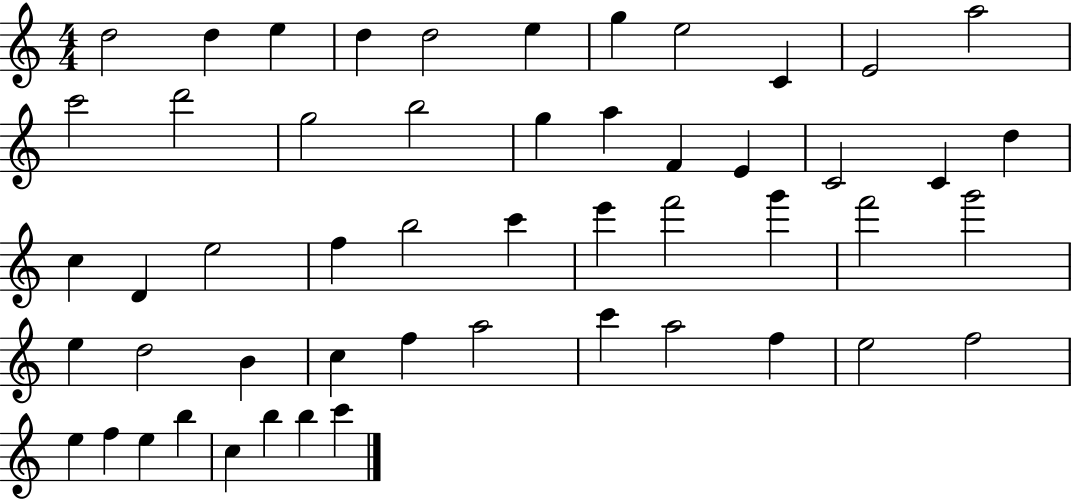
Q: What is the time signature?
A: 4/4